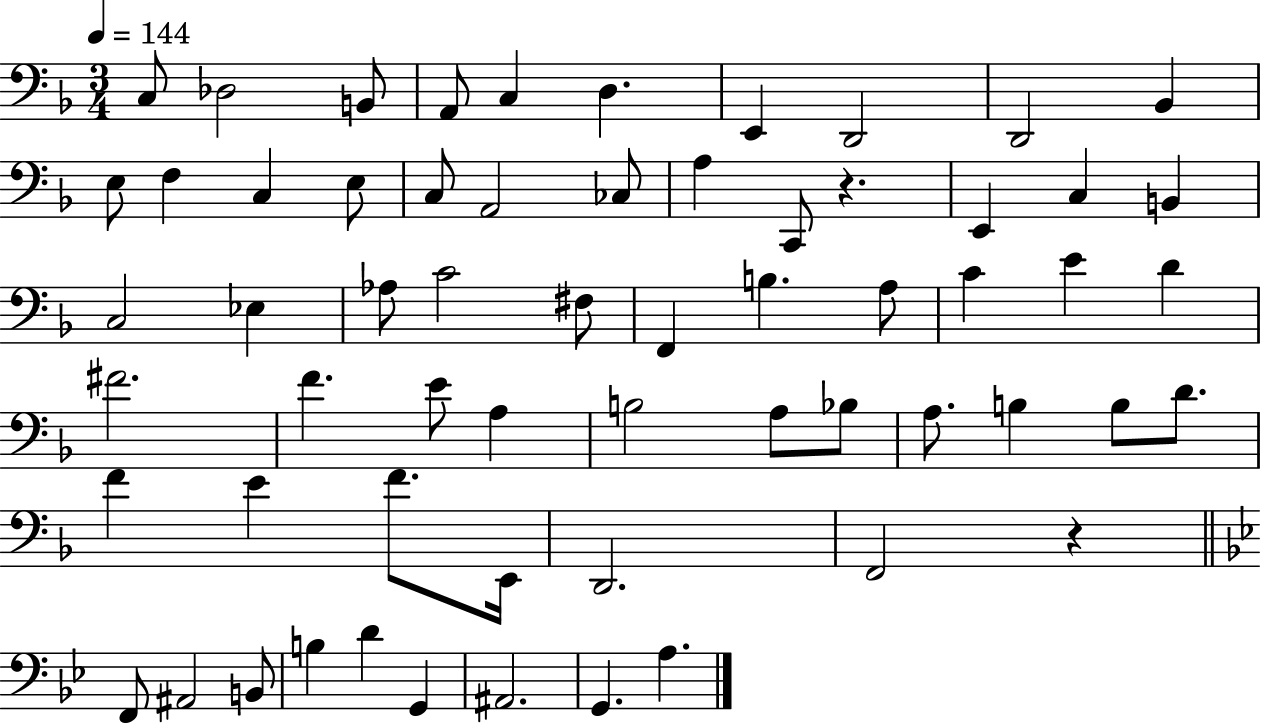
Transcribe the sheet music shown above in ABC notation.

X:1
T:
M:3/4
L:1/8
Q:1/4=144
K:F clef=bass
C, _D,4 =B,, | A,, C,2 D,3 | E,,2 D,,4 | D,,4 B,,2 |
E, F,2 C,2 E, | C, A,,4 _C, | A,2 C,, z3 | E,,2 C,2 =B,,2 |
C,4 _E,2 | _A, C4 ^F, | F,,2 =B,3 A, | C2 E2 D2 |
^F6 | F3 E A,2 | =B,4 A, _B, | A,3/2 =B,2 =B, D3/2 |
F2 E2 F3/2 E,,/2 | D,,6 | F,,4 z2 ||
K:Bb clef=bass
F,, ^A,,4 =B,, | =B,2 D2 G,,2 | ^A,,6 | G,,3 A,3 |]